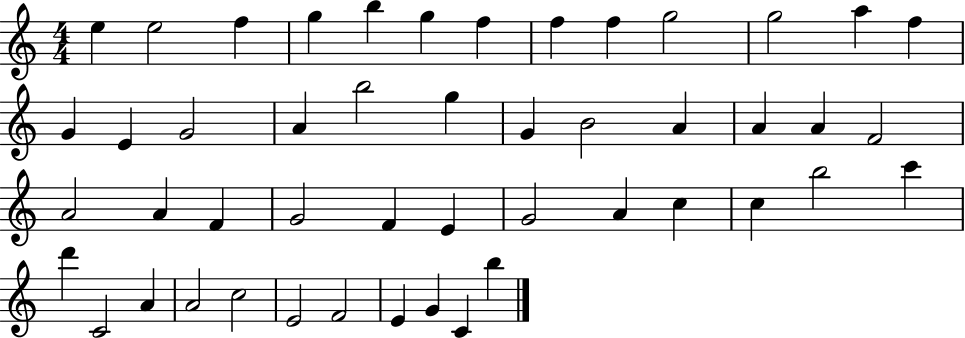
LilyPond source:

{
  \clef treble
  \numericTimeSignature
  \time 4/4
  \key c \major
  e''4 e''2 f''4 | g''4 b''4 g''4 f''4 | f''4 f''4 g''2 | g''2 a''4 f''4 | \break g'4 e'4 g'2 | a'4 b''2 g''4 | g'4 b'2 a'4 | a'4 a'4 f'2 | \break a'2 a'4 f'4 | g'2 f'4 e'4 | g'2 a'4 c''4 | c''4 b''2 c'''4 | \break d'''4 c'2 a'4 | a'2 c''2 | e'2 f'2 | e'4 g'4 c'4 b''4 | \break \bar "|."
}